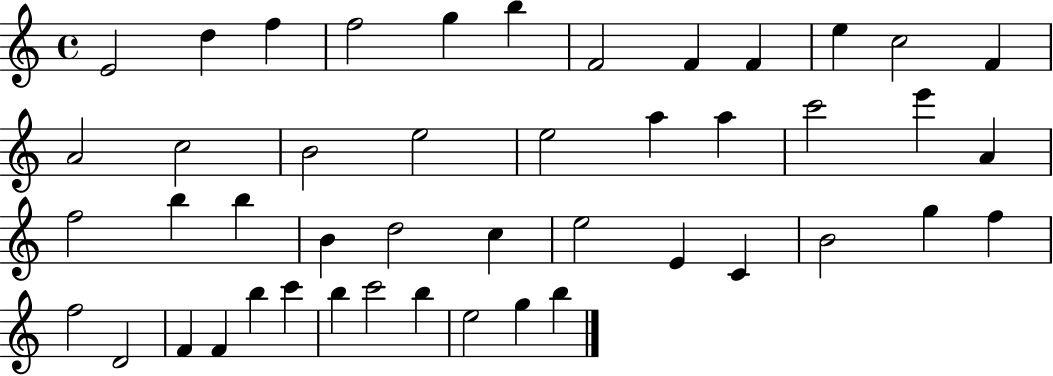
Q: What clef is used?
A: treble